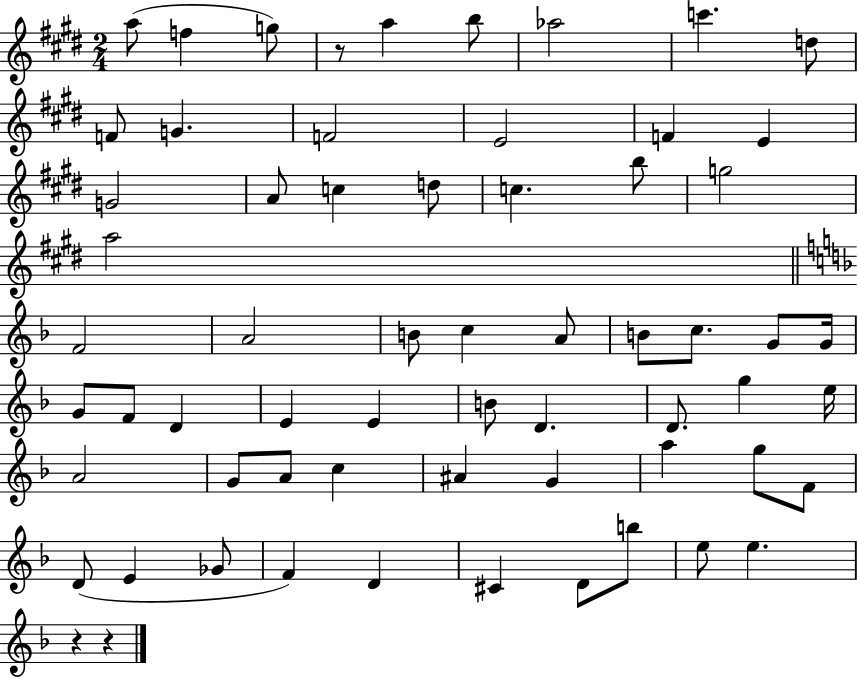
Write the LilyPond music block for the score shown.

{
  \clef treble
  \numericTimeSignature
  \time 2/4
  \key e \major
  a''8( f''4 g''8) | r8 a''4 b''8 | aes''2 | c'''4. d''8 | \break f'8 g'4. | f'2 | e'2 | f'4 e'4 | \break g'2 | a'8 c''4 d''8 | c''4. b''8 | g''2 | \break a''2 | \bar "||" \break \key f \major f'2 | a'2 | b'8 c''4 a'8 | b'8 c''8. g'8 g'16 | \break g'8 f'8 d'4 | e'4 e'4 | b'8 d'4. | d'8. g''4 e''16 | \break a'2 | g'8 a'8 c''4 | ais'4 g'4 | a''4 g''8 f'8 | \break d'8( e'4 ges'8 | f'4) d'4 | cis'4 d'8 b''8 | e''8 e''4. | \break r4 r4 | \bar "|."
}